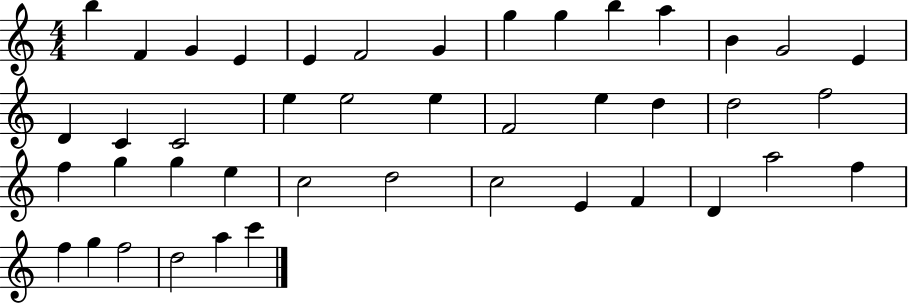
X:1
T:
M:4/4
L:1/8
K:C
b2 F2 G2 E2 | E2 F4 G2 | g2 g2 b2 a2 | B2 G4 E2 |
D2 C2 C4 | e2 e4 e2 | F4 e2 d2 | d4 f4 |
f2 g2 g2 e2 | c4 d4 | c4 E2 F2 | D2 a4 f2 |
f2 g2 f4 | d4 a2 c'2 |]